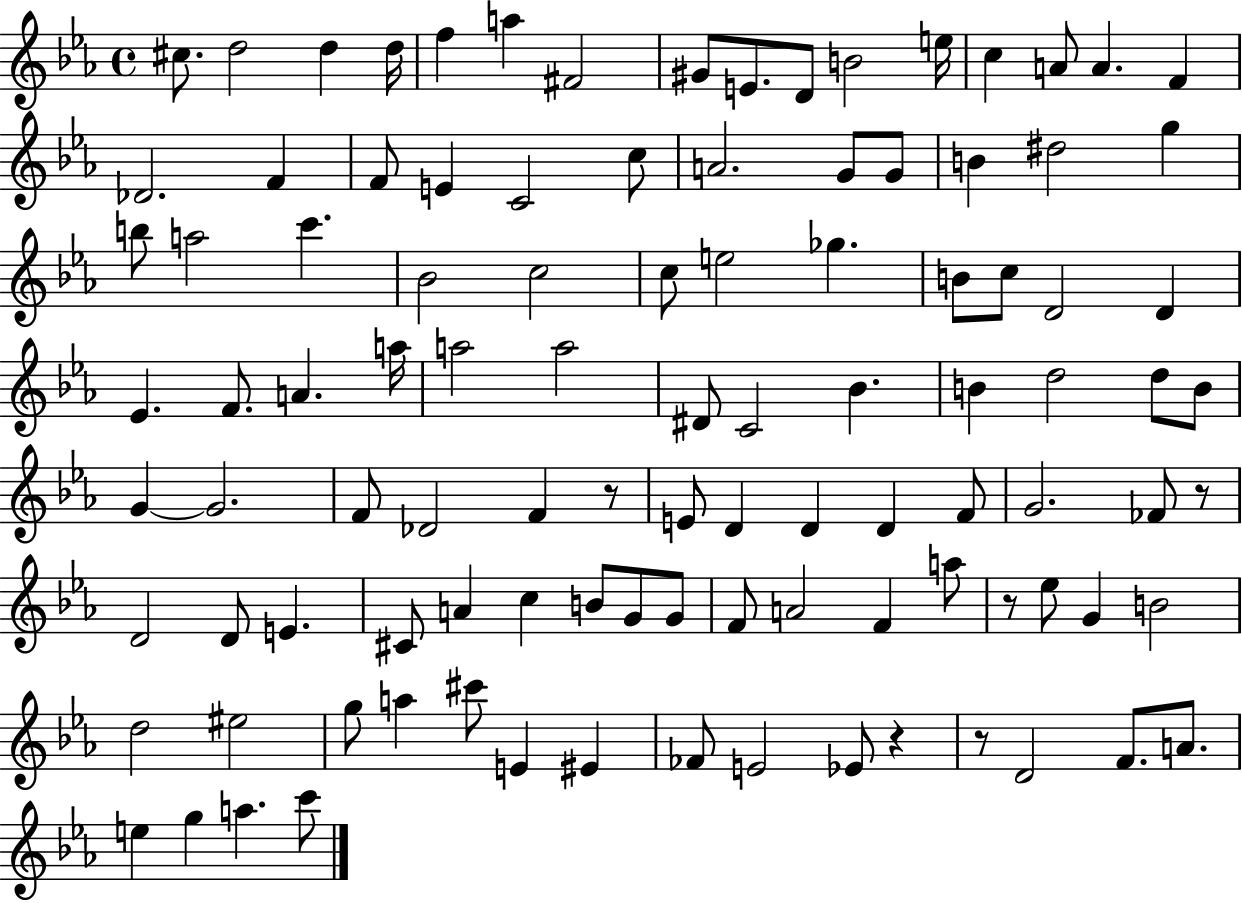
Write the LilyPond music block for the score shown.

{
  \clef treble
  \time 4/4
  \defaultTimeSignature
  \key ees \major
  cis''8. d''2 d''4 d''16 | f''4 a''4 fis'2 | gis'8 e'8. d'8 b'2 e''16 | c''4 a'8 a'4. f'4 | \break des'2. f'4 | f'8 e'4 c'2 c''8 | a'2. g'8 g'8 | b'4 dis''2 g''4 | \break b''8 a''2 c'''4. | bes'2 c''2 | c''8 e''2 ges''4. | b'8 c''8 d'2 d'4 | \break ees'4. f'8. a'4. a''16 | a''2 a''2 | dis'8 c'2 bes'4. | b'4 d''2 d''8 b'8 | \break g'4~ g'2. | f'8 des'2 f'4 r8 | e'8 d'4 d'4 d'4 f'8 | g'2. fes'8 r8 | \break d'2 d'8 e'4. | cis'8 a'4 c''4 b'8 g'8 g'8 | f'8 a'2 f'4 a''8 | r8 ees''8 g'4 b'2 | \break d''2 eis''2 | g''8 a''4 cis'''8 e'4 eis'4 | fes'8 e'2 ees'8 r4 | r8 d'2 f'8. a'8. | \break e''4 g''4 a''4. c'''8 | \bar "|."
}